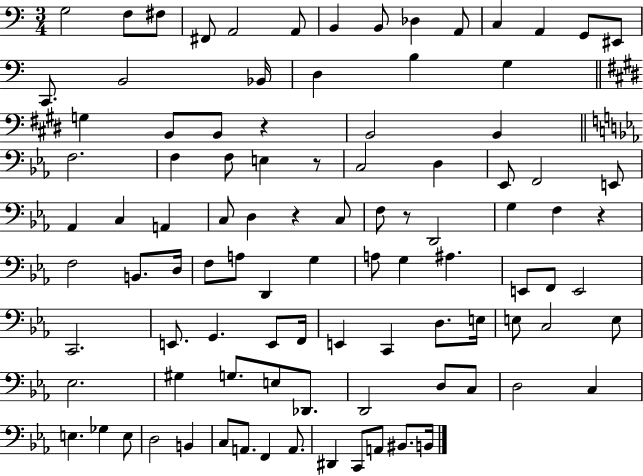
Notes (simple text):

G3/h F3/e F#3/e F#2/e A2/h A2/e B2/q B2/e Db3/q A2/e C3/q A2/q G2/e E#2/e C2/e. B2/h Bb2/s D3/q B3/q G3/q G3/q B2/e B2/e R/q B2/h B2/q F3/h. F3/q F3/e E3/q R/e C3/h D3/q Eb2/e F2/h E2/e Ab2/q C3/q A2/q C3/e D3/q R/q C3/e F3/e R/e D2/h G3/q F3/q R/q F3/h B2/e. D3/s F3/e A3/e D2/q G3/q A3/e G3/q A#3/q. E2/e F2/e E2/h C2/h. E2/e. G2/q. E2/e F2/s E2/q C2/q D3/e. E3/s E3/e C3/h E3/e Eb3/h. G#3/q G3/e. E3/e Db2/e. D2/h D3/e C3/e D3/h C3/q E3/q. Gb3/q E3/e D3/h B2/q C3/e A2/e. F2/q A2/e. D#2/q C2/e A2/e B#2/e. B2/s